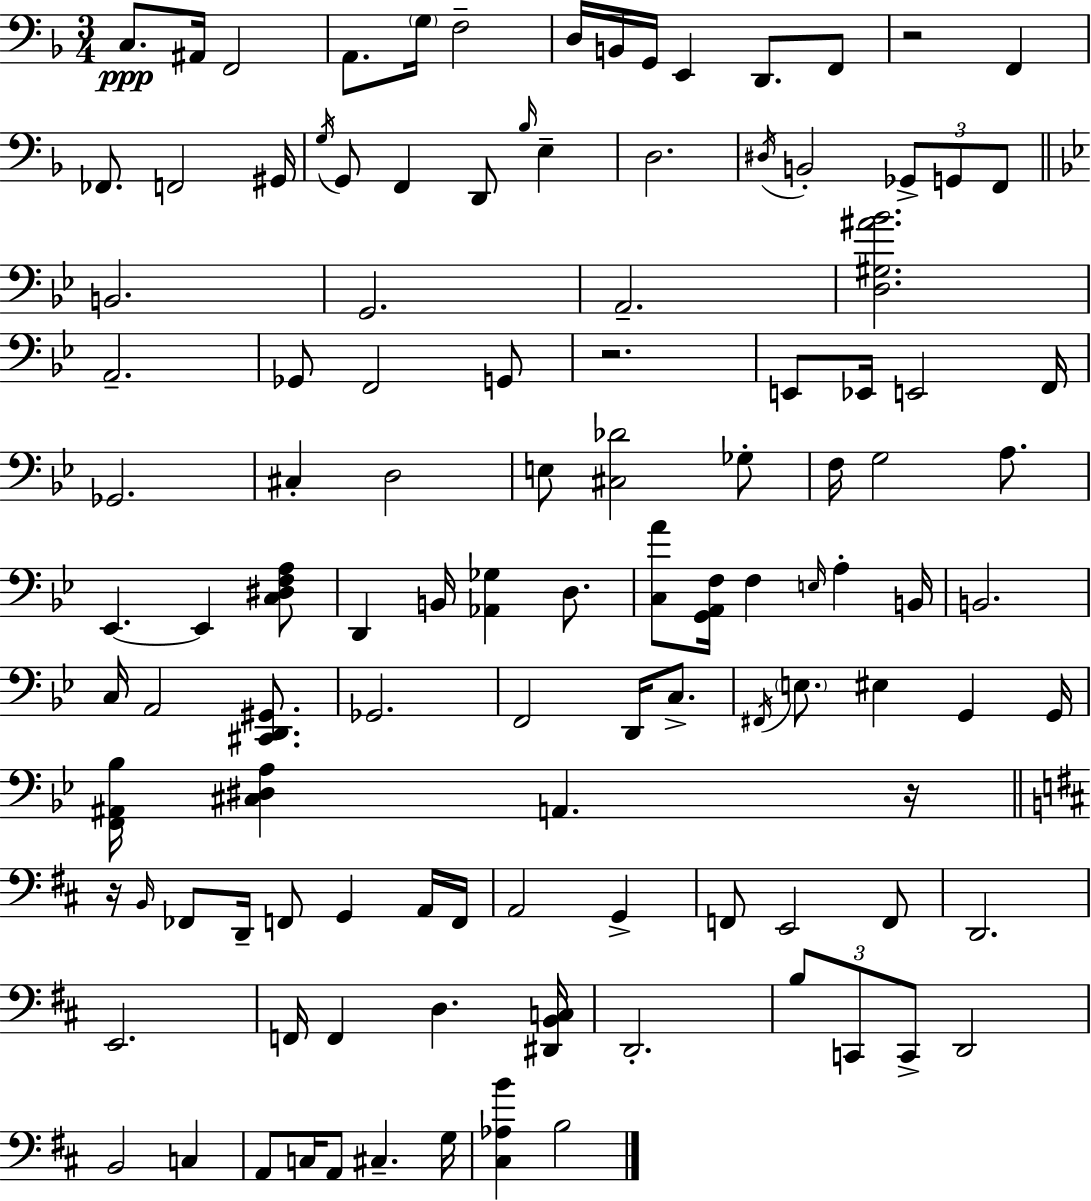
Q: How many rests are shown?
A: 4